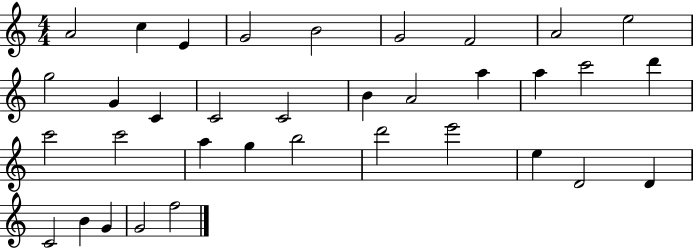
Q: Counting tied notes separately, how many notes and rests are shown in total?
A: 35